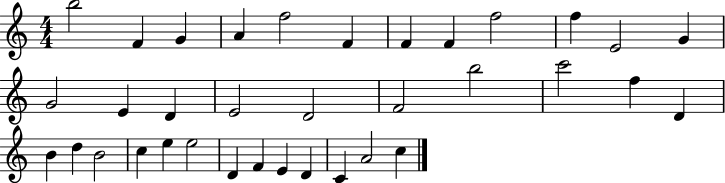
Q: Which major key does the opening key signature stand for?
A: C major